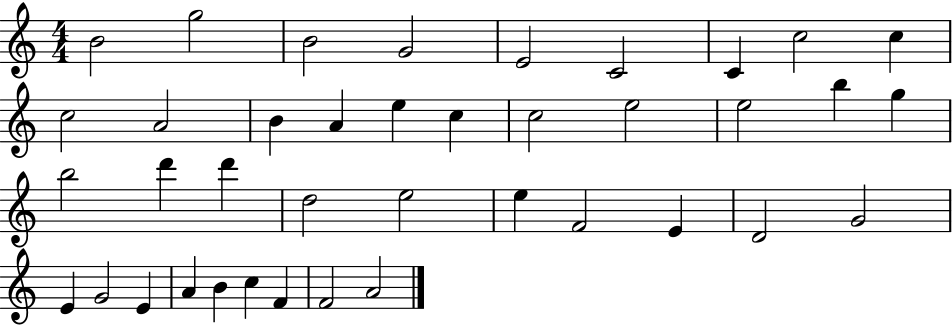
X:1
T:
M:4/4
L:1/8
K:C
B4 g4 | B4 G4 | E4 C4 | C2 c4 c2 |
c4 A4 | B2 A2 e2 c2 | c4 e4 | e4 b2 g2 |
b4 d'2 d'2 | d4 e4 | e2 F4 E2 | D4 G4 |
E2 G4 E2 | A2 B2 c2 F2 | F4 A4 |]